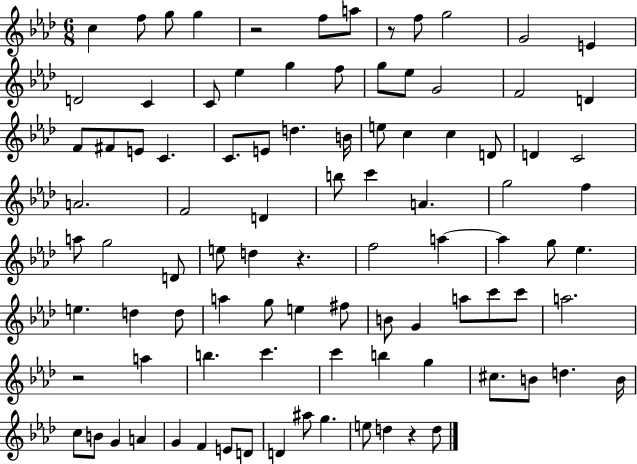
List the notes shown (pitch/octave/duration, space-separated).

C5/q F5/e G5/e G5/q R/h F5/e A5/e R/e F5/e G5/h G4/h E4/q D4/h C4/q C4/e Eb5/q G5/q F5/e G5/e Eb5/e G4/h F4/h D4/q F4/e F#4/e E4/e C4/q. C4/e. E4/e D5/q. B4/s E5/e C5/q C5/q D4/e D4/q C4/h A4/h. F4/h D4/q B5/e C6/q A4/q. G5/h F5/q A5/e G5/h D4/e E5/e D5/q R/q. F5/h A5/q A5/q G5/e Eb5/q. E5/q. D5/q D5/e A5/q G5/e E5/q F#5/e B4/e G4/q A5/e C6/e C6/e A5/h. R/h A5/q B5/q. C6/q. C6/q B5/q G5/q C#5/e. B4/e D5/q. B4/s C5/e B4/e G4/q A4/q G4/q F4/q E4/e D4/e D4/q A#5/e G5/q. E5/e D5/q R/q D5/e